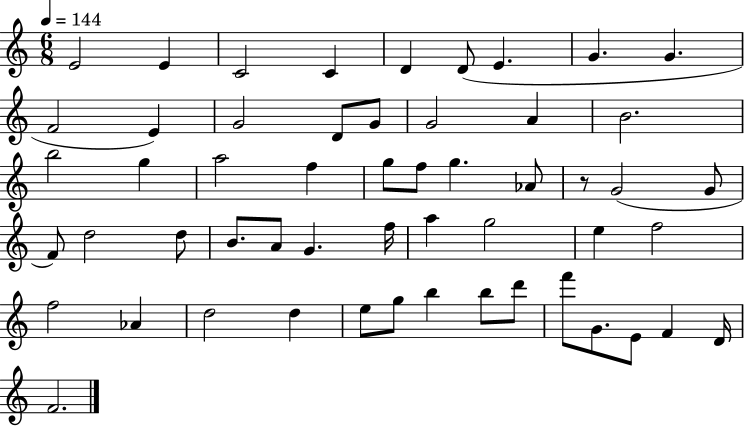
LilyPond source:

{
  \clef treble
  \numericTimeSignature
  \time 6/8
  \key c \major
  \tempo 4 = 144
  e'2 e'4 | c'2 c'4 | d'4 d'8( e'4. | g'4. g'4. | \break f'2 e'4) | g'2 d'8 g'8 | g'2 a'4 | b'2. | \break b''2 g''4 | a''2 f''4 | g''8 f''8 g''4. aes'8 | r8 g'2( g'8 | \break f'8) d''2 d''8 | b'8. a'8 g'4. f''16 | a''4 g''2 | e''4 f''2 | \break f''2 aes'4 | d''2 d''4 | e''8 g''8 b''4 b''8 d'''8 | f'''8 g'8. e'8 f'4 d'16 | \break f'2. | \bar "|."
}